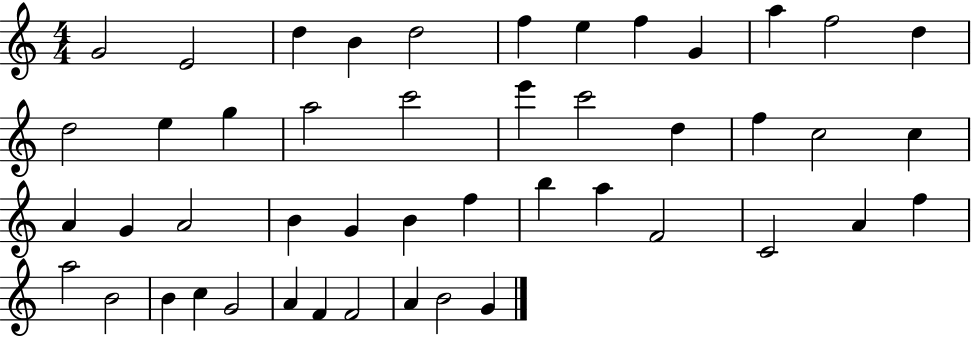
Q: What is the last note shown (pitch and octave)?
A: G4